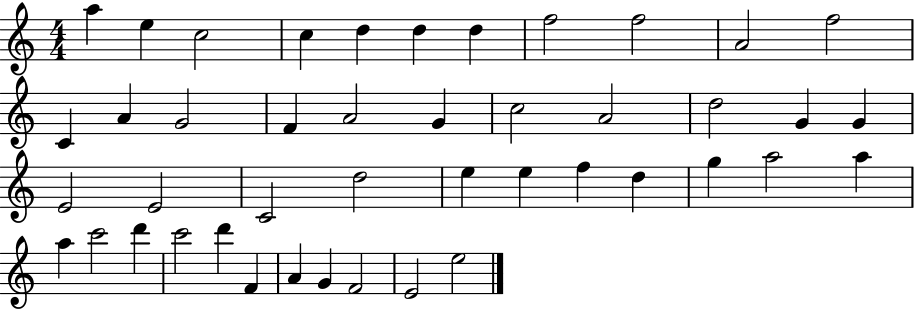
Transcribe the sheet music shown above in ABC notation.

X:1
T:
M:4/4
L:1/8
K:C
a2 e2 c4 | c2 d2 d2 d2 | f4 f4 | A4 f4 |
C2 A2 G4 | F2 A4 G2 | c4 A4 | d4 G2 G2 |
E4 E4 | C4 d4 | e2 e2 f2 d2 | g2 a4 a2 |
a2 c'4 d'2 | c'4 d'2 F2 | A2 G2 F4 | E4 e4 |]